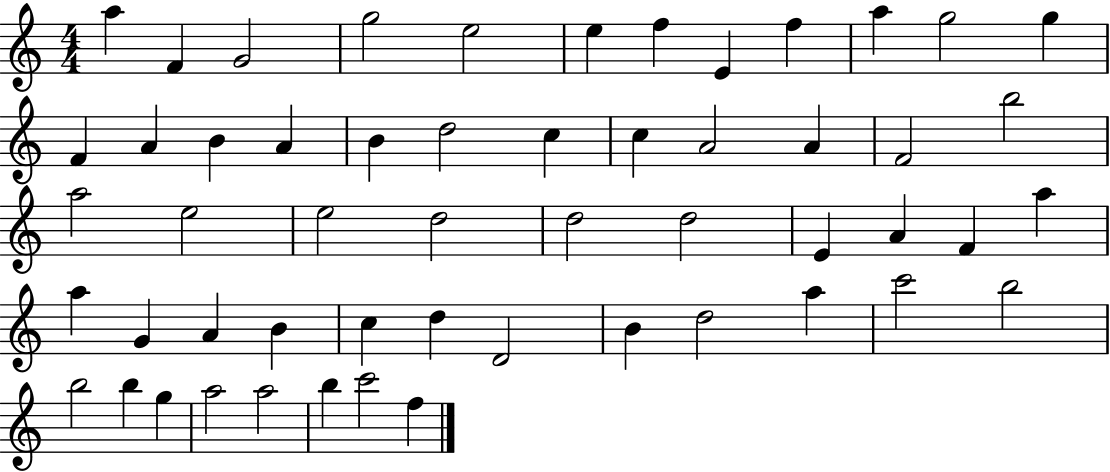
A5/q F4/q G4/h G5/h E5/h E5/q F5/q E4/q F5/q A5/q G5/h G5/q F4/q A4/q B4/q A4/q B4/q D5/h C5/q C5/q A4/h A4/q F4/h B5/h A5/h E5/h E5/h D5/h D5/h D5/h E4/q A4/q F4/q A5/q A5/q G4/q A4/q B4/q C5/q D5/q D4/h B4/q D5/h A5/q C6/h B5/h B5/h B5/q G5/q A5/h A5/h B5/q C6/h F5/q